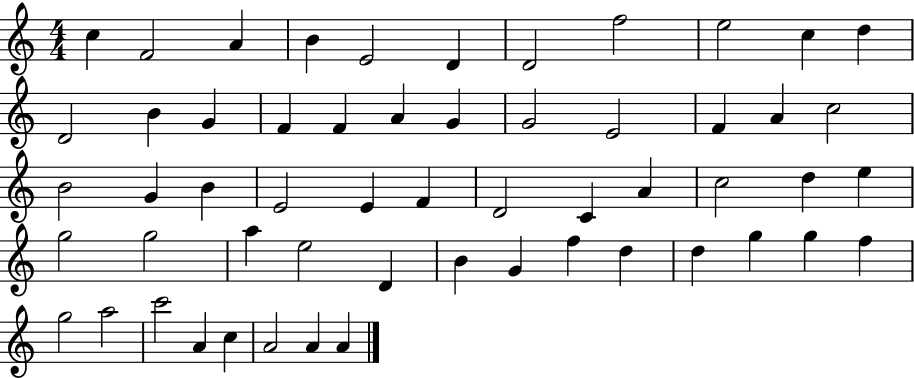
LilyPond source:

{
  \clef treble
  \numericTimeSignature
  \time 4/4
  \key c \major
  c''4 f'2 a'4 | b'4 e'2 d'4 | d'2 f''2 | e''2 c''4 d''4 | \break d'2 b'4 g'4 | f'4 f'4 a'4 g'4 | g'2 e'2 | f'4 a'4 c''2 | \break b'2 g'4 b'4 | e'2 e'4 f'4 | d'2 c'4 a'4 | c''2 d''4 e''4 | \break g''2 g''2 | a''4 e''2 d'4 | b'4 g'4 f''4 d''4 | d''4 g''4 g''4 f''4 | \break g''2 a''2 | c'''2 a'4 c''4 | a'2 a'4 a'4 | \bar "|."
}